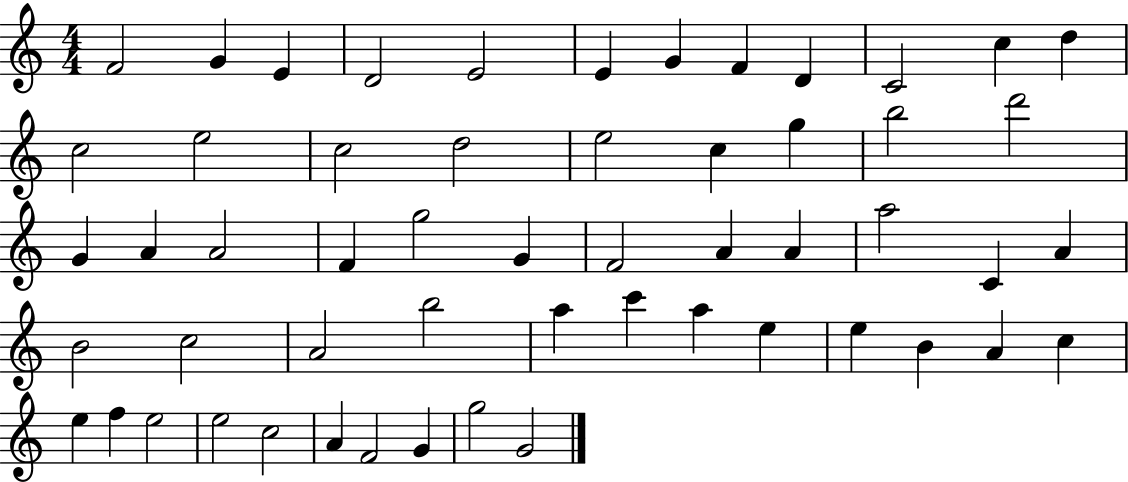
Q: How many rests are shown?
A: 0